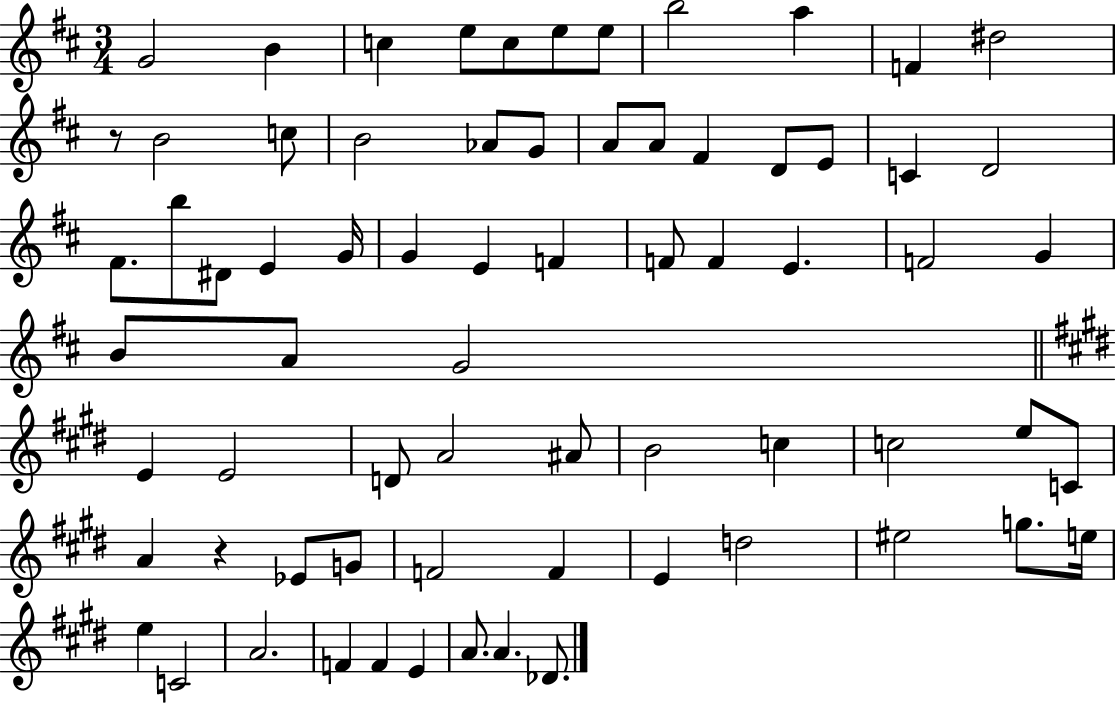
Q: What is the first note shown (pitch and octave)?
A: G4